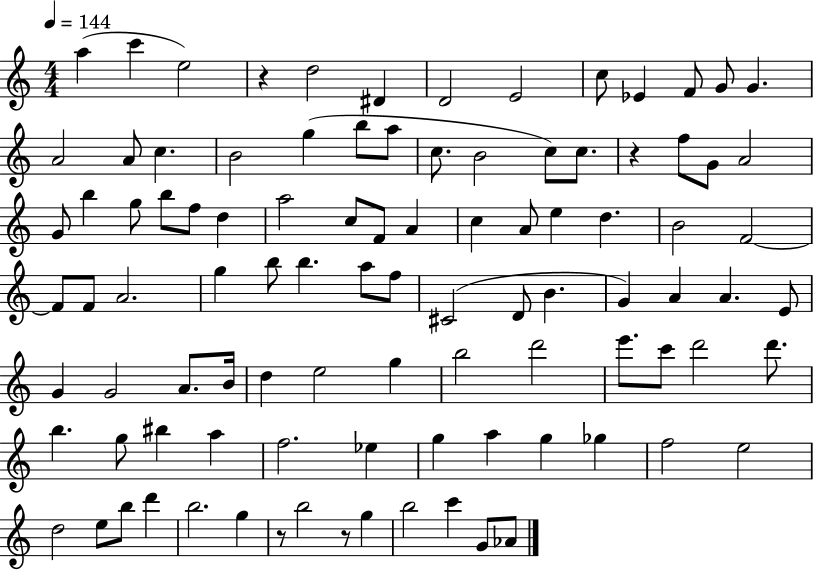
A5/q C6/q E5/h R/q D5/h D#4/q D4/h E4/h C5/e Eb4/q F4/e G4/e G4/q. A4/h A4/e C5/q. B4/h G5/q B5/e A5/e C5/e. B4/h C5/e C5/e. R/q F5/e G4/e A4/h G4/e B5/q G5/e B5/e F5/e D5/q A5/h C5/e F4/e A4/q C5/q A4/e E5/q D5/q. B4/h F4/h F4/e F4/e A4/h. G5/q B5/e B5/q. A5/e F5/e C#4/h D4/e B4/q. G4/q A4/q A4/q. E4/e G4/q G4/h A4/e. B4/s D5/q E5/h G5/q B5/h D6/h E6/e. C6/e D6/h D6/e. B5/q. G5/e B#5/q A5/q F5/h. Eb5/q G5/q A5/q G5/q Gb5/q F5/h E5/h D5/h E5/e B5/e D6/q B5/h. G5/q R/e B5/h R/e G5/q B5/h C6/q G4/e Ab4/e